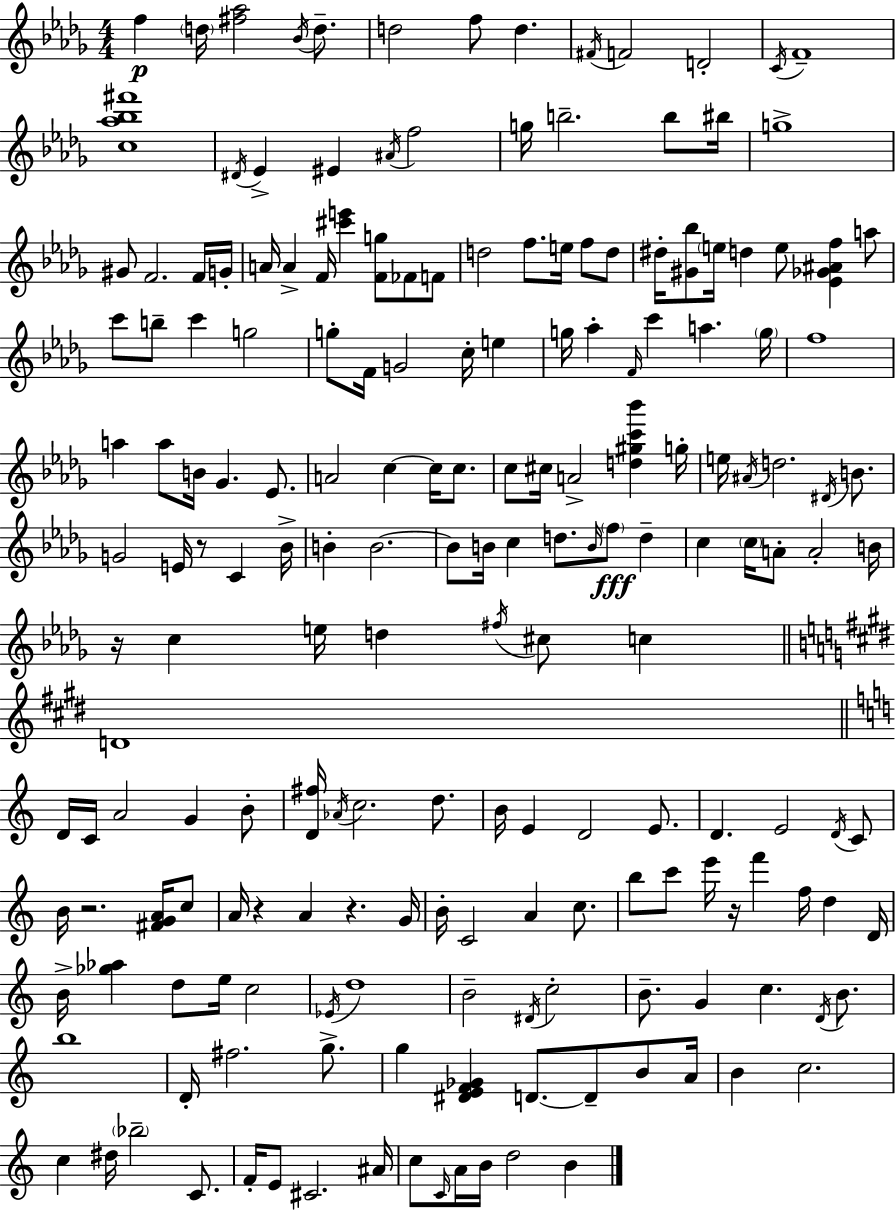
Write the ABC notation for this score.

X:1
T:
M:4/4
L:1/8
K:Bbm
!p!f2 =d/2 [^fa]4 {/B/2} !tenuto!=d3/2 | =d4 f =d3 | {/^F/2} =F4 .=D4 | {/C/2} !tenuto!F8 |
[cab^f']8 | {/^D/2} !accent!E2 ^E2 {/^A/2} f4 | =g/2 !tenuto!=b6 =b ^b/2 | !accent!=g8 |
^G F6 F/2 .=G/2 | =A/2 !accent!=A2 F/2 [^c'=e']2 [F=g] _F =F | =d4 f3/2 =e/2 f =d | .^d/2 [^Gb] =e/2 =d2 =e [_E_G^Af]2 =a |
c' !tenuto!=b c'2 =g4 | .=g F/2 =G4 .c/2 =e2 | =g/2 .a2 {F/2} c'2 =a3 =g/2 | f8 |
=a2 =a =B/2 G3 E3/2 | =A4 c2- c/2 c3/2 | c ^c/2 !accent!=A4 [=d^g=c'b']2 .=g/2 | =e/2 {/^A/2} =d6 {/^D/2} =B3/2 |
=G4 =E/2 z C2 !accent!B/2 | .=B2 =B6- | =B =B/2 c2 =d3/2 {=B/2} !fff!f !tenuto!=d2 | c2 c/2 .=A .=A4 =B/2 |
z/2 c2 =e/2 =d2 {/^f/2} ^c =c2 ||
K:E
=D8 ||
K:C
D/2 C/2 A4 G2 .B | [D^f]/2 {/_A/2} c6 d3/2 | B/2 E2 D4 E3/2 | D3 E4 {/D/2} C |
B/2 z6 [^FGA]/2 c | A/2 z2 A2 z3 G/2 | .B/2 C4 A2 c3/2 | b c' e'/2 z/2 f'2 f/2 d2 D/2 |
!accent!B/2 [_g_a]2 d e/2 c4 | {/_E/2} d8 | !tenuto!B4 {/^D/2} .c4 | !tenuto!B3/2 G2 c3 {/D/2} B3/2 |
b8 | .D/2 ^f6 !accent!g3/2 | g2 [^DEF_G]2 =D3/2- !tenuto!=D B A/2 | B2 c6 |
c2 ^d/2 !tenuto!_b4 C3/2 | .F/2 E ^C6 ^A/2 | c {C/2} A/2 B/2 d4 B2 |]